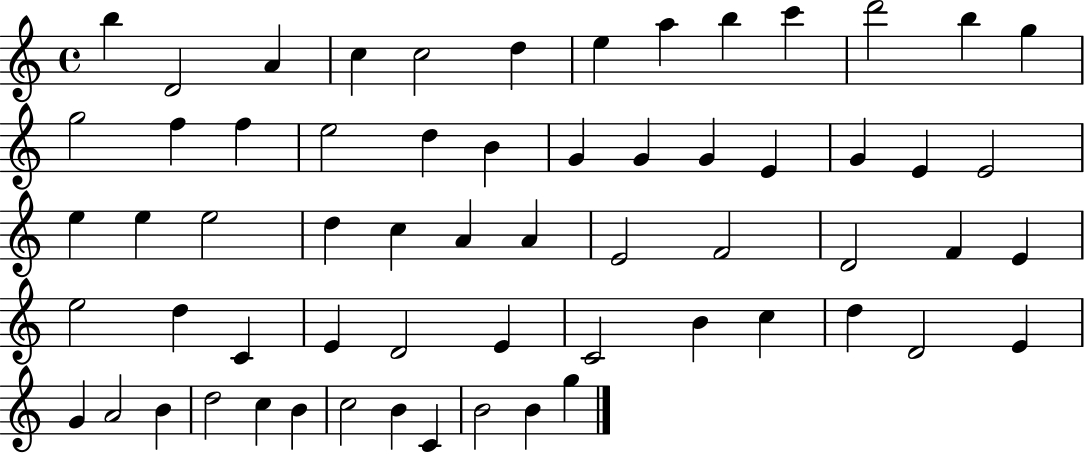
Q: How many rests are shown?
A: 0